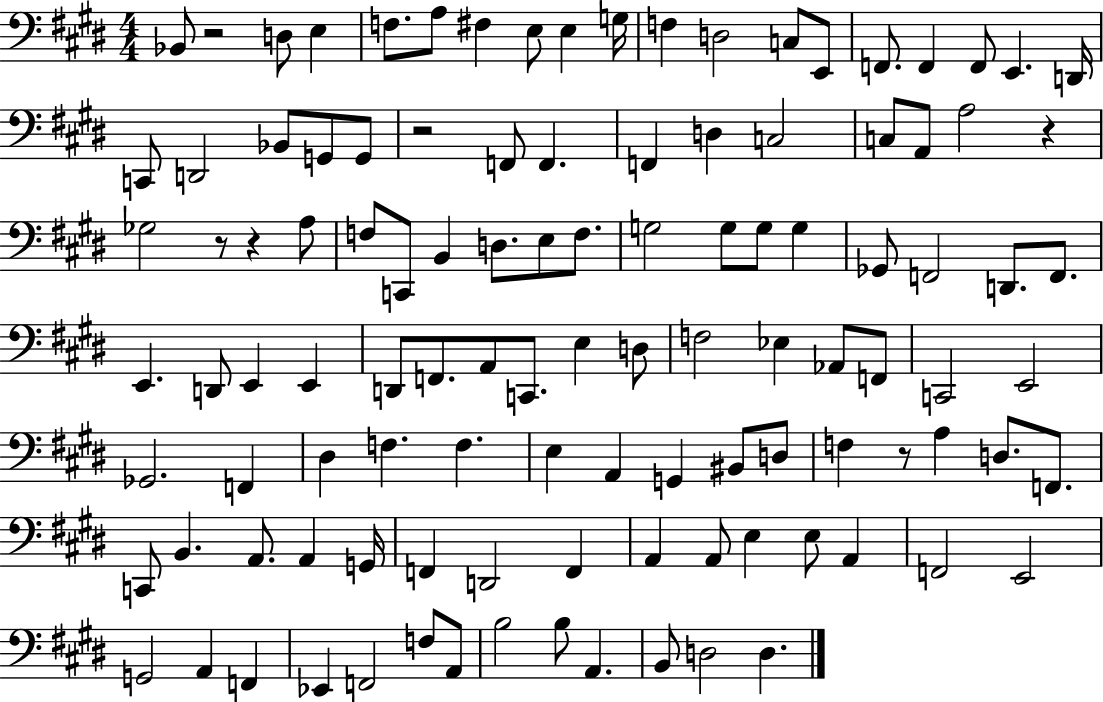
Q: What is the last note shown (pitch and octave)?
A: D3